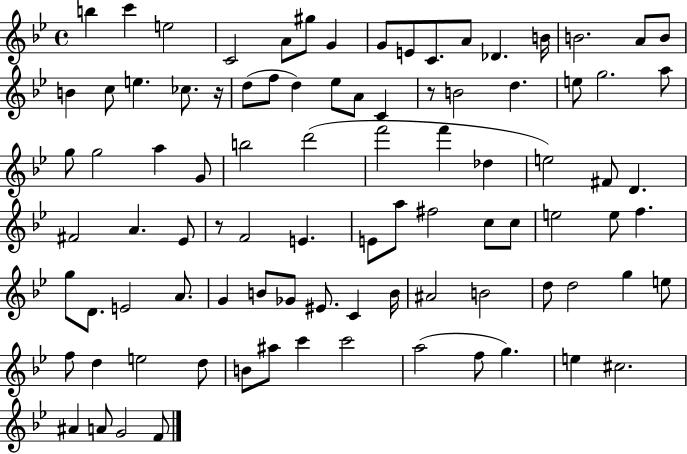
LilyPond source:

{
  \clef treble
  \time 4/4
  \defaultTimeSignature
  \key bes \major
  b''4 c'''4 e''2 | c'2 a'8 gis''8 g'4 | g'8 e'8 c'8. a'8 des'4. b'16 | b'2. a'8 b'8 | \break b'4 c''8 e''4. ces''8. r16 | d''8( f''8 d''4) ees''8 a'8 c'4 | r8 b'2 d''4. | e''8 g''2. a''8 | \break g''8 g''2 a''4 g'8 | b''2 d'''2( | f'''2 f'''4 des''4 | e''2) fis'8 d'4. | \break fis'2 a'4. ees'8 | r8 f'2 e'4. | e'8 a''8 fis''2 c''8 c''8 | e''2 e''8 f''4. | \break g''8 d'8. e'2 a'8. | g'4 b'8 ges'8 eis'8. c'4 b'16 | ais'2 b'2 | d''8 d''2 g''4 e''8 | \break f''8 d''4 e''2 d''8 | b'8 ais''8 c'''4 c'''2 | a''2( f''8 g''4.) | e''4 cis''2. | \break ais'4 a'8 g'2 f'8 | \bar "|."
}